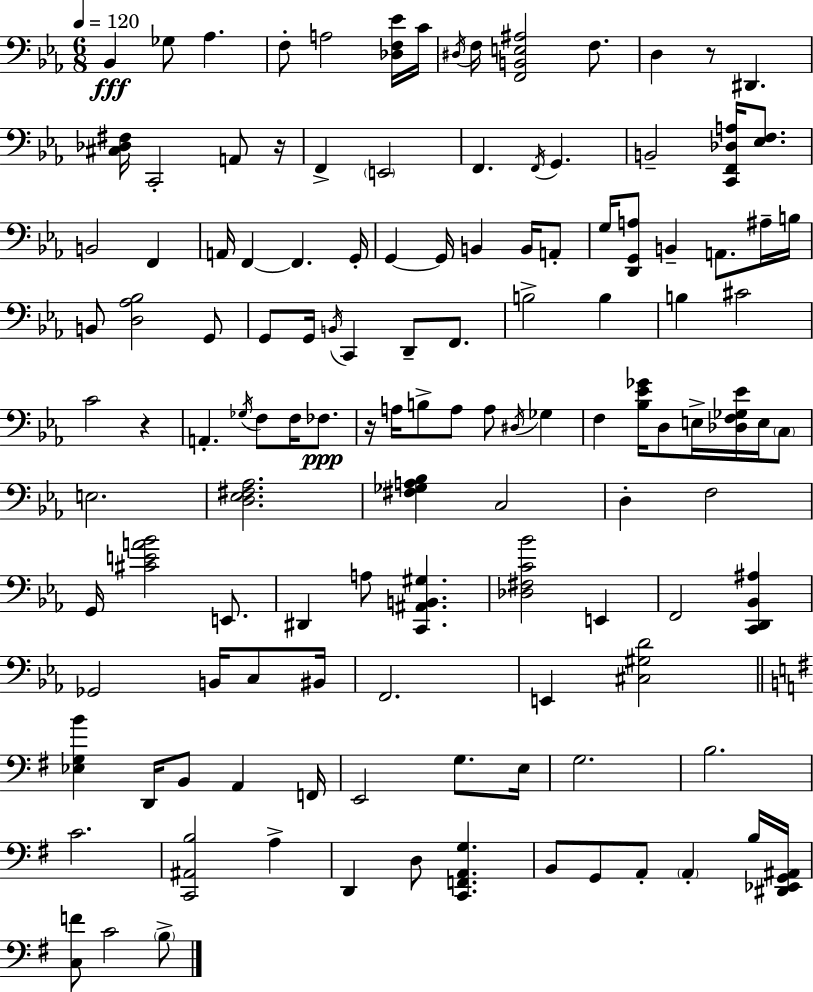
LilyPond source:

{
  \clef bass
  \numericTimeSignature
  \time 6/8
  \key c \minor
  \tempo 4 = 120
  bes,4\fff ges8 aes4. | f8-. a2 <des f ees'>16 c'16 | \acciaccatura { dis16 } f16 <f, b, e ais>2 f8. | d4 r8 dis,4. | \break <cis des fis>16 c,2-. a,8 r16 | f,4-> \parenthesize e,2 | f,4. \acciaccatura { f,16 } g,4. | b,2-- <c, f, des a>16 <ees f>8. | \break b,2 f,4 | a,16 f,4~ f,4. g,16-. | g,4~ g,16 b,4 b,16 a,8-. | g16 <d, g, a>8 b,4-- a,8. ais16-- b16 | \break b,8 <d aes bes>2 g,8 | g,8 g,16 \acciaccatura { b,16 } c,4 d,8-- f,8. | b2-> b4 | b4 cis'2 | \break c'2 r4 | a,4.-. \acciaccatura { ges16 } f8 f16 fes8.\ppp | r16 a16 b8-> a8 a8 \acciaccatura { dis16 } ges4 | f4 <bes ees' ges'>16 d8 e16-> <des f ges ees'>16 e16 \parenthesize c8 | \break e2. | <d ees fis aes>2. | <fis ges a bes>4 c2 | d4-. f2 | \break g,16 <cis' e' a' bes'>2 e,8. | dis,4 a8 <c, ais, b, gis>4. | <des fis c' bes'>2 e,4 | f,2 <c, d, bes, ais>4 | \break ges,2 b,16 c8 bis,16 | f,2. | e,4 <cis gis d'>2 | \bar "||" \break \key g \major <ees g b'>4 d,16 b,8 a,4 f,16 | e,2 g8. e16 | g2. | b2. | \break c'2. | <c, ais, b>2 a4-> | d,4 d8 <c, f, a, g>4. | b,8 g,8 a,8-. \parenthesize a,4-. b16 <dis, ees, g, ais,>16 | \break <c f'>8 c'2 \parenthesize b8-> | \bar "|."
}